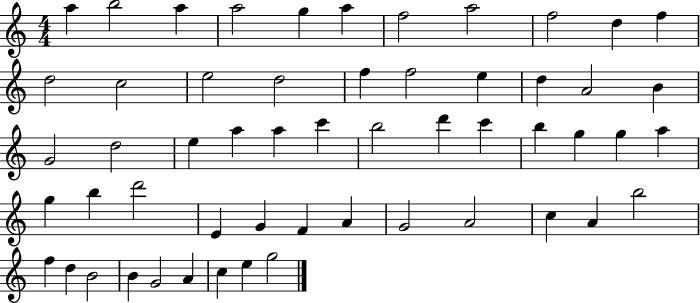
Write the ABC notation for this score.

X:1
T:
M:4/4
L:1/8
K:C
a2 b4 a2 | a4 g2 a2 | f4 a4 | f4 d2 f2 |
d4 c4 | e4 d4 | f2 f4 e2 | d2 A4 B2 |
G4 d4 | e2 a2 a2 c'2 | b4 d'2 c'2 | b2 g2 g2 a2 |
g2 b2 d'4 | E2 G2 F2 A2 | G4 A4 | c2 A2 b4 |
f2 d2 B4 | B2 G4 A2 | c2 e2 g4 |]